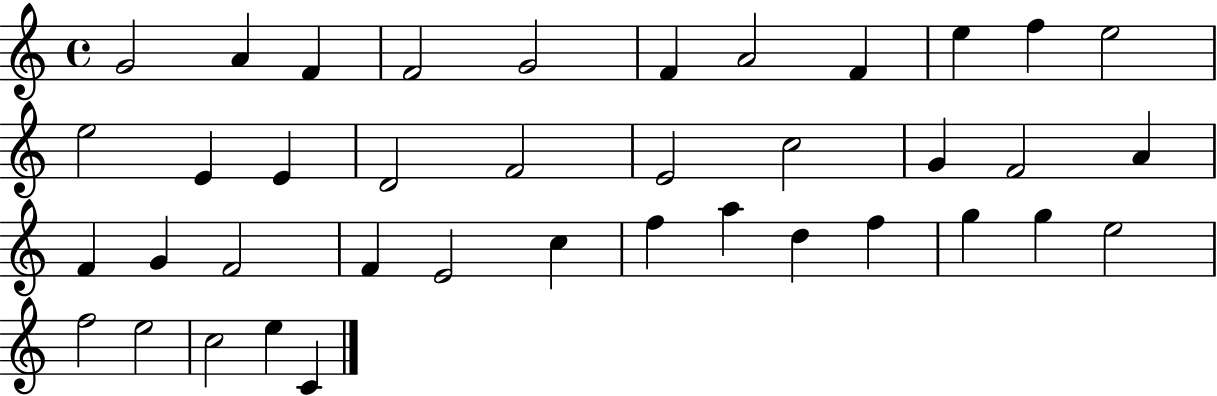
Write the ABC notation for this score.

X:1
T:
M:C
L:1/8
K:C
G4 A2 F2 | F4 G4 | F2 A4 F2 | e2 f2 e4 |
e4 E2 E2 | D4 F4 | E4 c4 | G2 F4 A2 |
F2 G2 F4 | F2 E4 c2 | f2 a2 d2 f2 | g2 g2 e4 |
f4 e4 | c4 e2 C2 |]